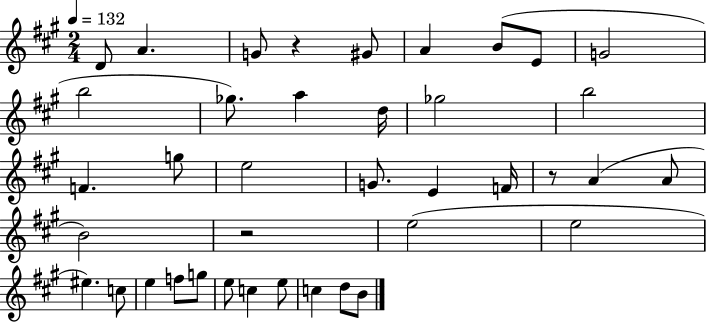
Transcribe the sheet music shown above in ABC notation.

X:1
T:
M:2/4
L:1/8
Q:1/4=132
K:A
D A3 | =G z2 ^G | A2 (B E | =G4 |
b4 | _g3/2) a2 d/2 | _g4 | b4 |
=F3 =g | e4 | =G3/2 E2 =F/2 | z (A2 A |
B4) | z4 | (e4 | e4 |
^e3) =c | e2 =f =g | e =c2 e | =c2 d B |]